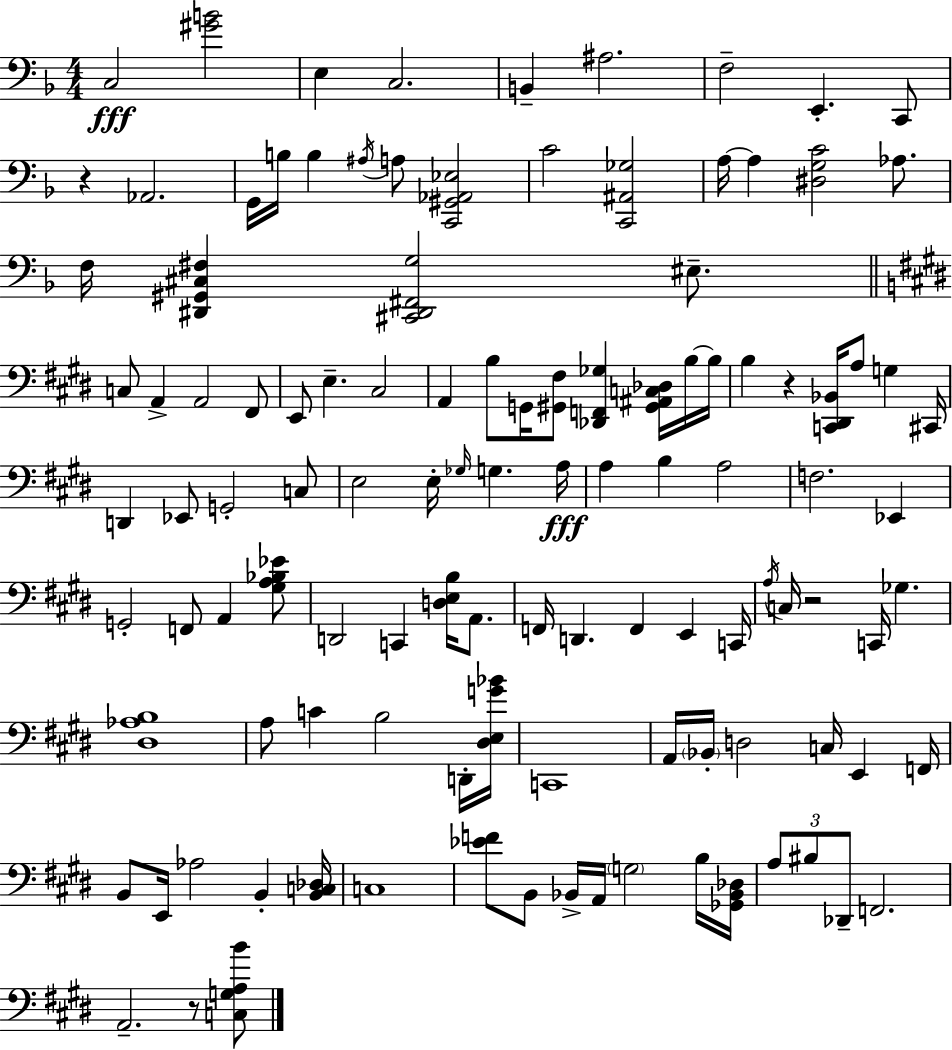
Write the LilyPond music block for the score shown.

{
  \clef bass
  \numericTimeSignature
  \time 4/4
  \key f \major
  c2\fff <gis' b'>2 | e4 c2. | b,4-- ais2. | f2-- e,4.-. c,8 | \break r4 aes,2. | g,16 b16 b4 \acciaccatura { ais16 } a8 <c, gis, aes, ees>2 | c'2 <c, ais, ges>2 | a16~ a4 <dis g c'>2 aes8. | \break f16 <dis, gis, cis fis>4 <cis, dis, fis, g>2 eis8.-- | \bar "||" \break \key e \major c8 a,4-> a,2 fis,8 | e,8 e4.-- cis2 | a,4 b8 g,16 <gis, fis>8 <des, f, ges>4 <gis, ais, c des>16 b16~ b16 | b4 r4 <c, dis, bes,>16 a8 g4 cis,16 | \break d,4 ees,8 g,2-. c8 | e2 e16-. \grace { ges16 } g4. a16\fff | a4 b4 a2 | f2. ees,4 | \break g,2-. f,8 a,4 <gis a bes ees'>8 | d,2 c,4 <d e b>16 a,8. | f,16 d,4. f,4 e,4 c,16 | \acciaccatura { a16 } c16 r2 c,16 ges4. | \break <dis aes b>1 | a8 c'4 b2 d,16-. <dis e g' bes'>16 | c,1 | a,16 \parenthesize bes,16-. d2 c16 e,4 f,16 | \break b,8 e,16 aes2 b,4-. <b, c des>16 | c1 | <ees' f'>8 b,8 bes,16-> a,16 \parenthesize g2 b16 <ges, bes, des>16 | \tuplet 3/2 { a8 bis8 des,8-- } f,2. | \break a,2.-- r8 <c g a b'>8 | \bar "|."
}